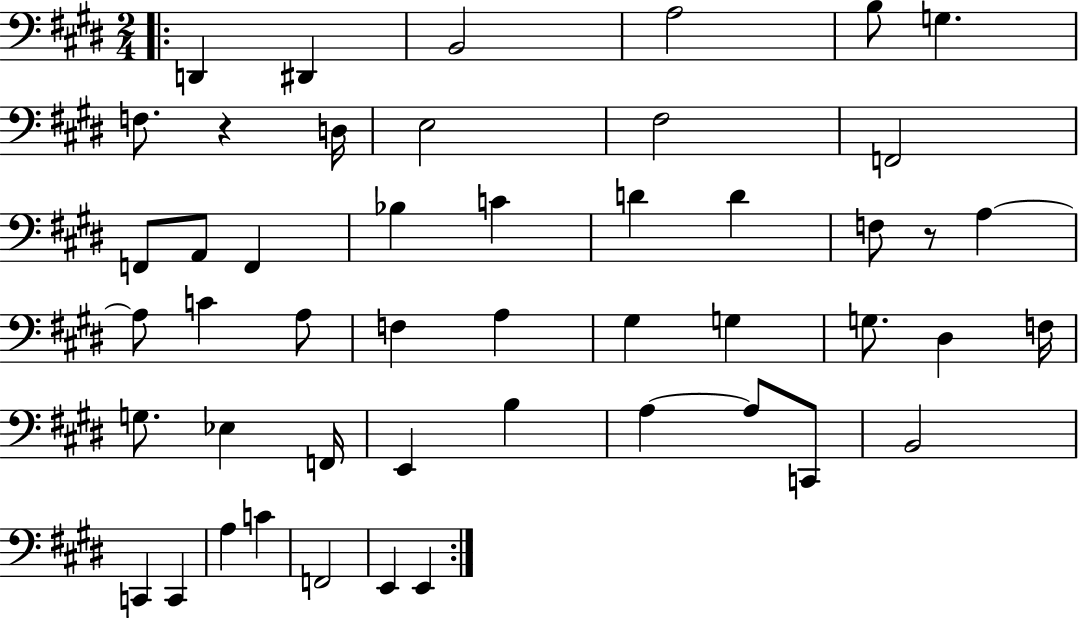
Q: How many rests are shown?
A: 2